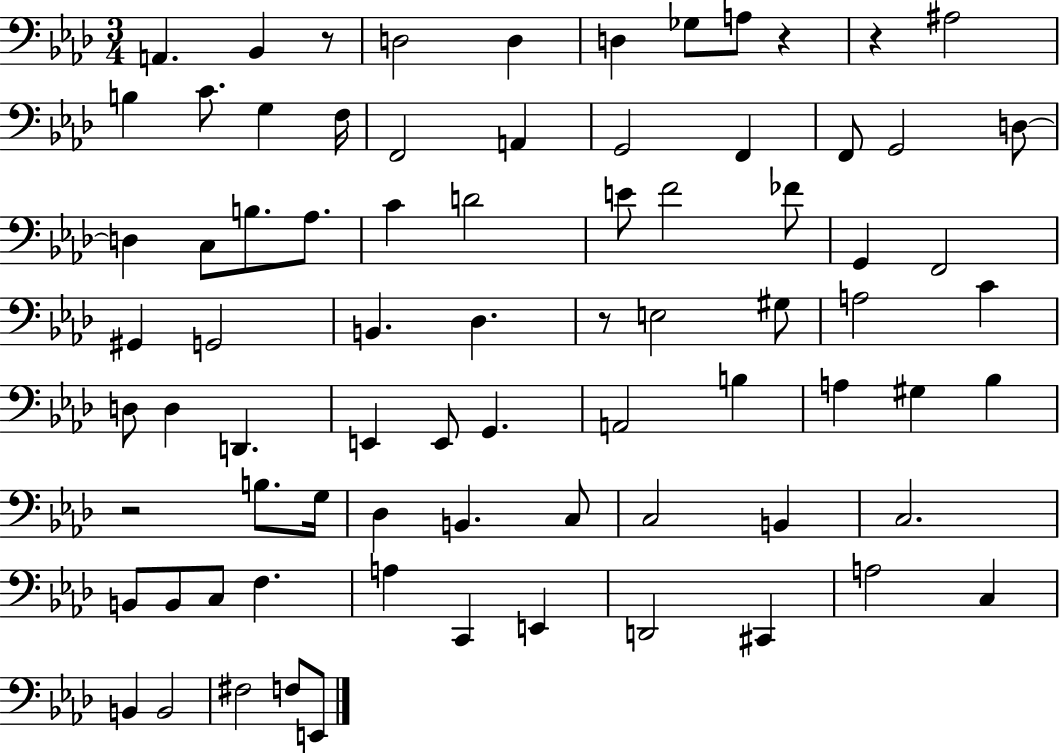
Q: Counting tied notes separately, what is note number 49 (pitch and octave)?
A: Bb3